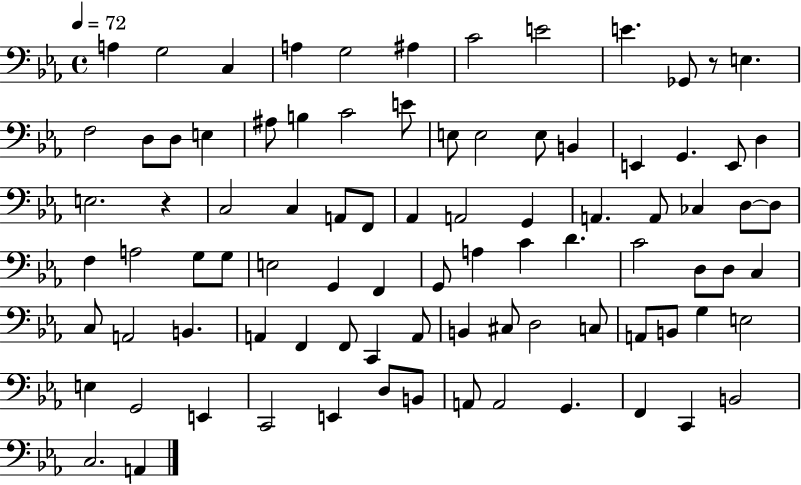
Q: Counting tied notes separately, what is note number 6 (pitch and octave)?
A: A#3